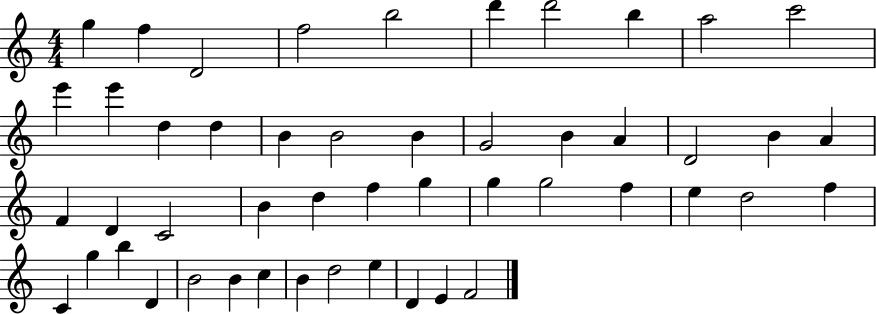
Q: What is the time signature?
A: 4/4